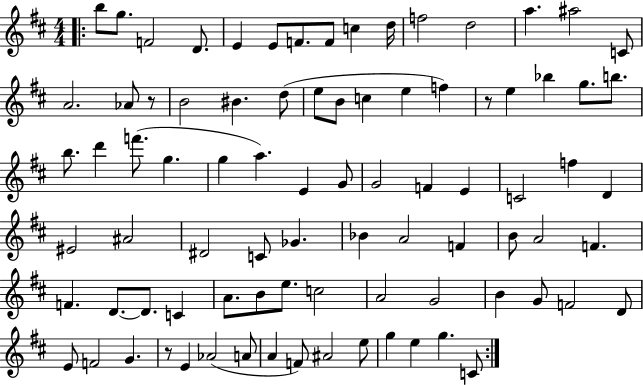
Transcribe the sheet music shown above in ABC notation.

X:1
T:
M:4/4
L:1/8
K:D
|: b g3/2 =F4 D3/2 | E2 E =F3/2 =F =c2 d/2 | =f4 d4 | a3 ^a4 =C |
A6 _A z | B4 ^B3 (d | e B =c2 e2 =f2) | z e2 _b2 g3/2 =b3/2 |
b3/2 d'2 (=f'3/2 g3 | g2 a3) E2 G | G4 =F2 E2 | =C4 =f2 D2 |
^E4 ^A4 | ^D4 =C _G3 | _B2 A4 =F2 | B A4 =F3 |
=F3 D3/2- D3/2 =C2 | A3/2 B e3/2 =c4 | A4 G4 | B2 G =F4 D |
E =F4 G3 | z E2 (_A4 =A | A2 =F) ^A4 e | g2 e2 g3 =C :|